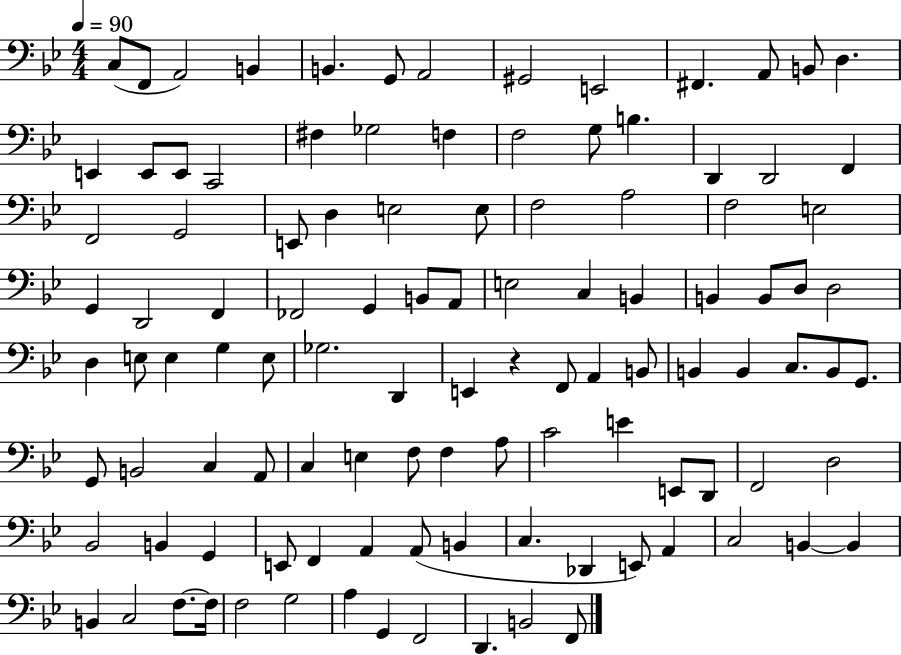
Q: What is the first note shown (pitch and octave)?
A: C3